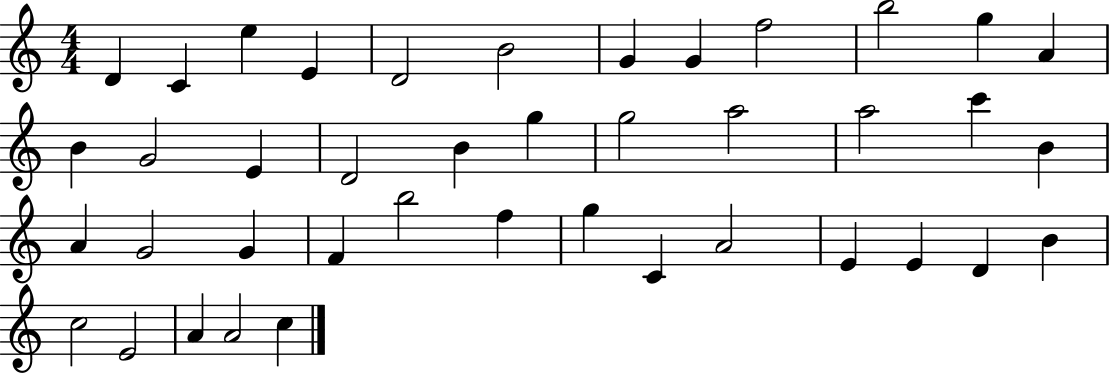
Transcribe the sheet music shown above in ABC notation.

X:1
T:
M:4/4
L:1/8
K:C
D2 C2 e2 E2 | D4 B4 | G2 G2 f4 | b4 g2 A2 |
B2 G4 E2 | D4 B2 g2 | g4 a4 | a4 c'2 B2 |
A2 G4 G2 | F2 b4 f2 | g2 C2 A4 | E2 E2 D2 B2 |
c4 E4 | A2 A4 c2 |]